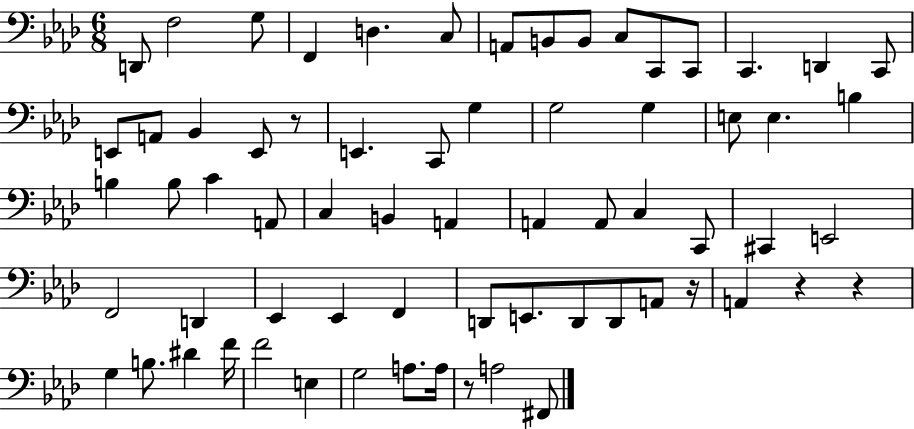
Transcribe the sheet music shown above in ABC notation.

X:1
T:
M:6/8
L:1/8
K:Ab clef=bass
=D,, F,4 G, | F,,2 =D,3 C, | =A,, =B,, =B,, C, C,, C,, | C,,3 =D,,2 C,, |
=E,, =A,, B,,2 =E,, z | =E,,3 C,, G,2 | G,4 G,2 | =E, =E,3 =B,2 |
=B,2 =B, C2 =A,, | C,2 =B,,2 =A,,2 | =A,,2 =A,, C,2 C,, | ^C,,2 =E,,4 |
F,,4 =D,,2 | E,,2 E,,2 F,,2 | =D,, =E,,3/2 =D,, =D,, =A,, z/2 | =A,,2 z2 z2 |
G,2 =B,3/2 ^D2 F/2 | F4 =E,2 | G,4 =A,3/2 =A,/2 | z =A,4 ^F,, |]